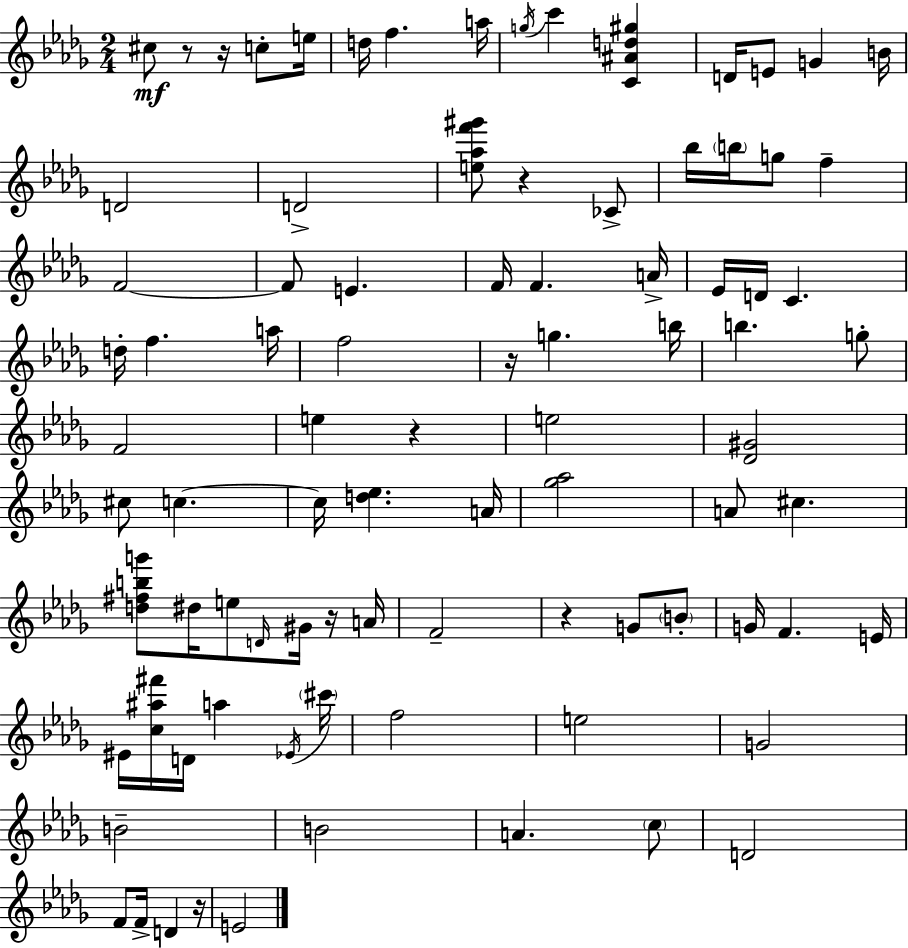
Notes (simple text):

C#5/e R/e R/s C5/e E5/s D5/s F5/q. A5/s {G5/s} C6/q [C4,A#4,D5,G#5]/q D4/s E4/e G4/q B4/s D4/h D4/h [E5,Ab5,F6,G#6]/e R/q Cb4/e Bb5/s B5/s G5/e F5/q F4/h F4/e E4/q. F4/s F4/q. A4/s Eb4/s D4/s C4/q. D5/s F5/q. A5/s F5/h R/s G5/q. B5/s B5/q. G5/e F4/h E5/q R/q E5/h [Db4,G#4]/h C#5/e C5/q. C5/s [D5,Eb5]/q. A4/s [Gb5,Ab5]/h A4/e C#5/q. [D5,F#5,B5,G6]/e D#5/s E5/e {D4/s} G#4/s R/s A4/s F4/h R/q G4/e B4/e G4/s F4/q. E4/s E#4/s [C5,A#5,F#6]/s D4/s A5/q {Eb4/s} C#6/s F5/h E5/h G4/h B4/h B4/h A4/q. C5/e D4/h F4/e F4/s D4/q R/s E4/h